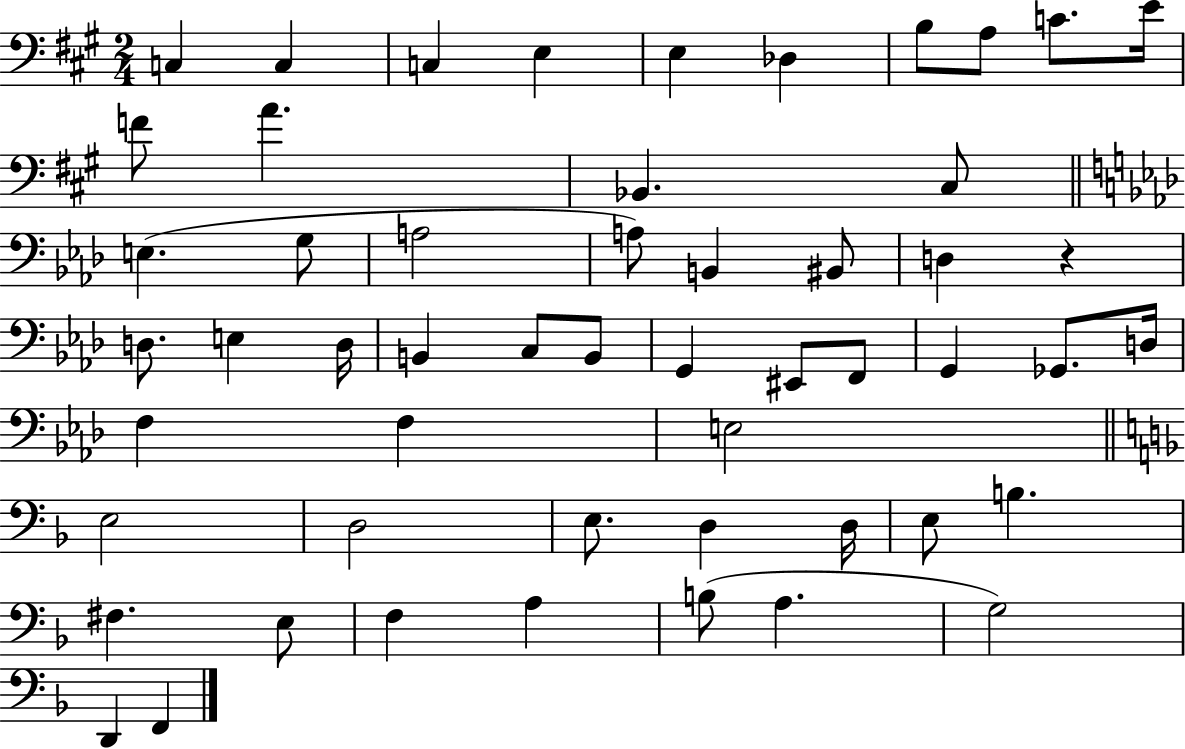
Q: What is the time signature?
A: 2/4